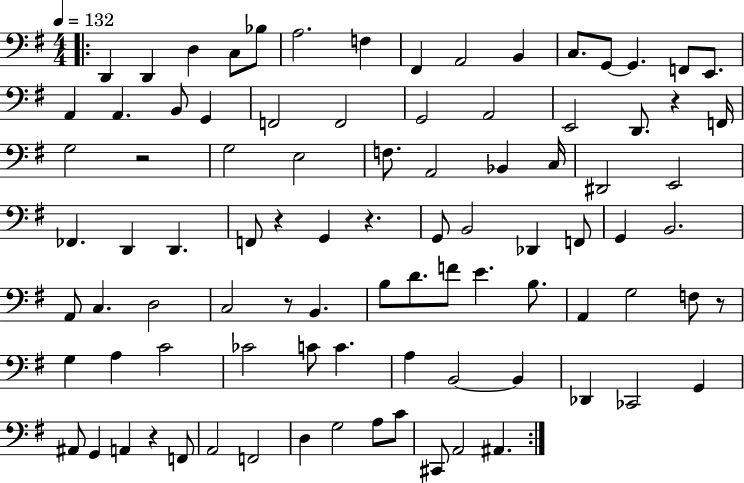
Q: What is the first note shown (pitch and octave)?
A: D2